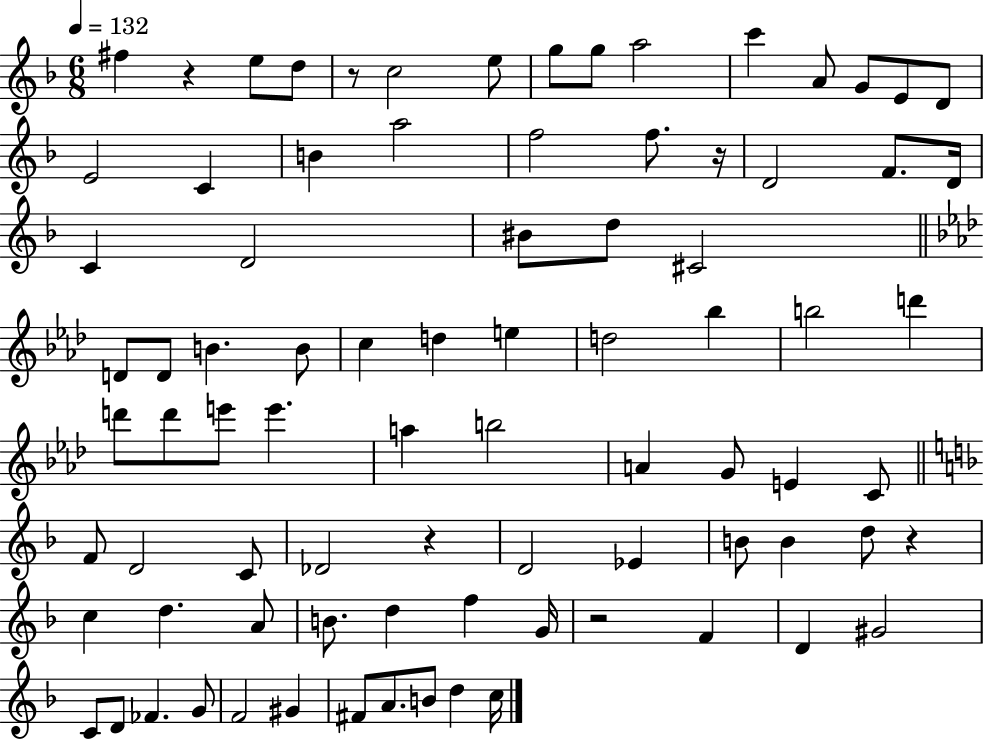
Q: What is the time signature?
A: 6/8